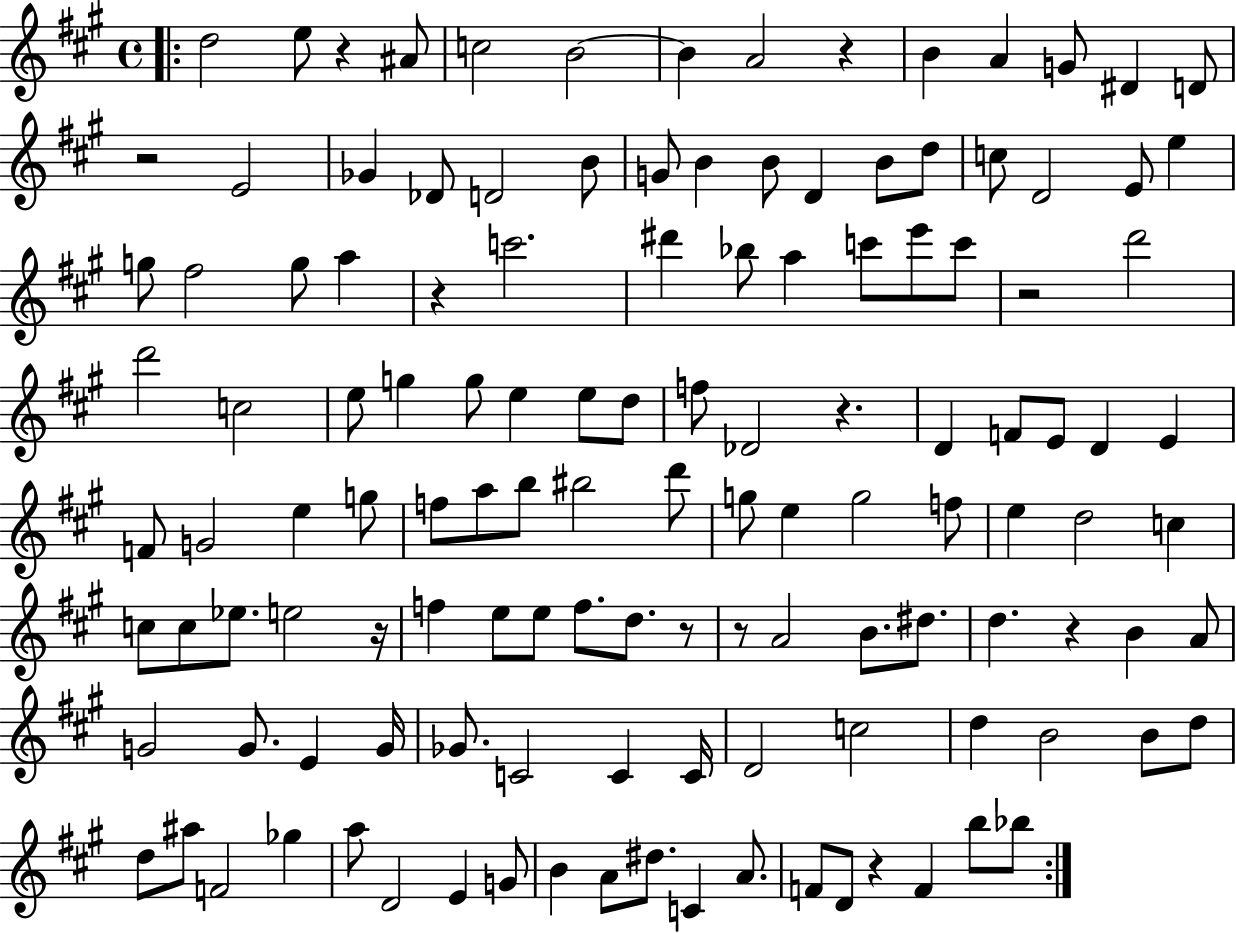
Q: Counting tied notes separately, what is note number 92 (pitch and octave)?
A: C4